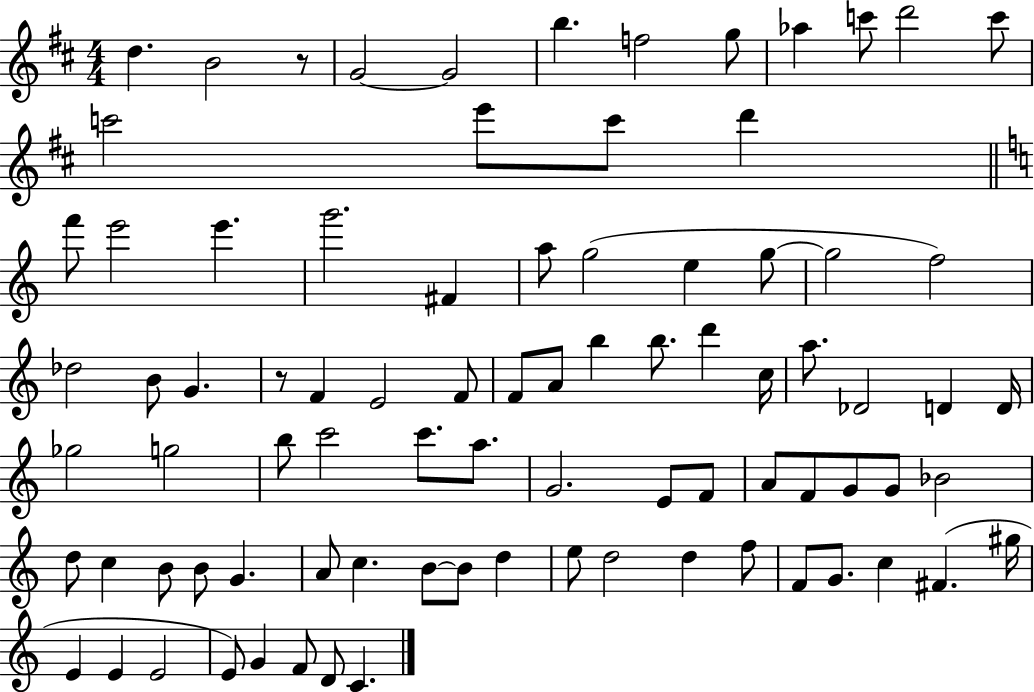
{
  \clef treble
  \numericTimeSignature
  \time 4/4
  \key d \major
  d''4. b'2 r8 | g'2~ g'2 | b''4. f''2 g''8 | aes''4 c'''8 d'''2 c'''8 | \break c'''2 e'''8 c'''8 d'''4 | \bar "||" \break \key c \major f'''8 e'''2 e'''4. | g'''2. fis'4 | a''8 g''2( e''4 g''8~ | g''2 f''2) | \break des''2 b'8 g'4. | r8 f'4 e'2 f'8 | f'8 a'8 b''4 b''8. d'''4 c''16 | a''8. des'2 d'4 d'16 | \break ges''2 g''2 | b''8 c'''2 c'''8. a''8. | g'2. e'8 f'8 | a'8 f'8 g'8 g'8 bes'2 | \break d''8 c''4 b'8 b'8 g'4. | a'8 c''4. b'8~ b'8 d''4 | e''8 d''2 d''4 f''8 | f'8 g'8. c''4 fis'4.( gis''16 | \break e'4 e'4 e'2 | e'8) g'4 f'8 d'8 c'4. | \bar "|."
}